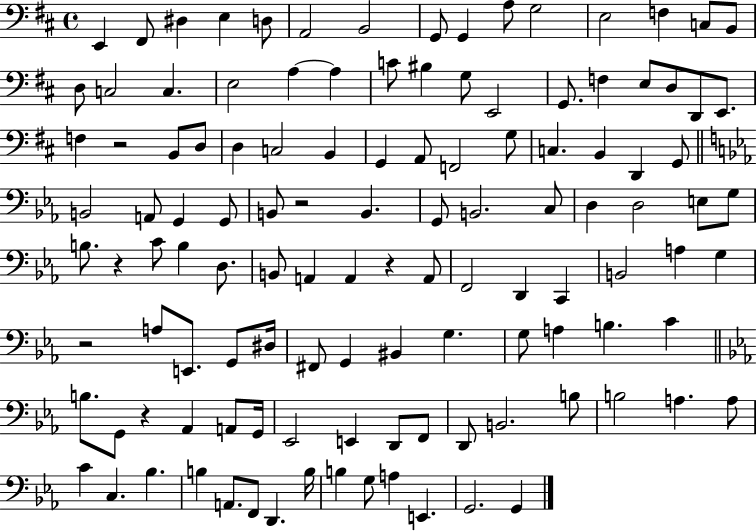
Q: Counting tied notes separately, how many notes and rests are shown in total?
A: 119